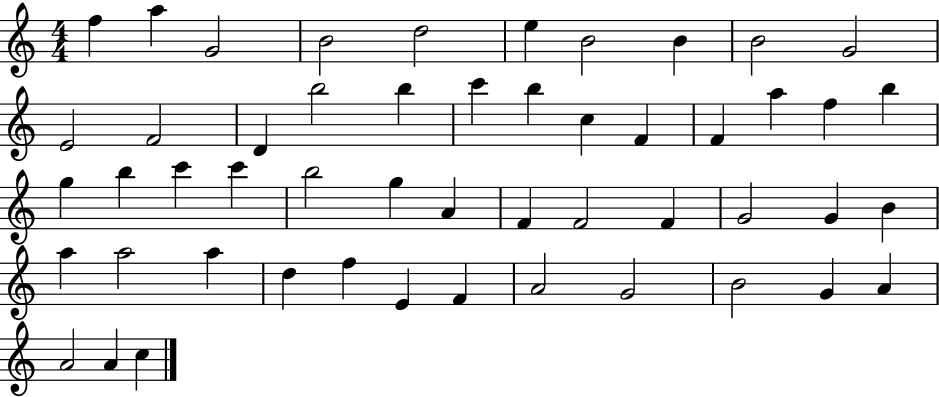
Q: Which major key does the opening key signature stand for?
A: C major